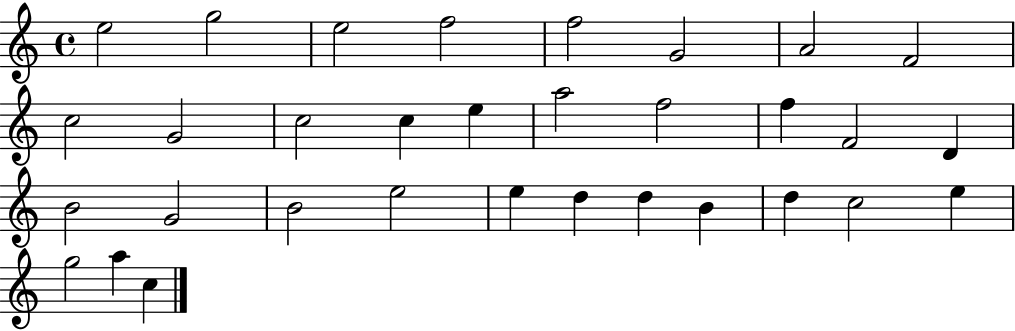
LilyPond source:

{
  \clef treble
  \time 4/4
  \defaultTimeSignature
  \key c \major
  e''2 g''2 | e''2 f''2 | f''2 g'2 | a'2 f'2 | \break c''2 g'2 | c''2 c''4 e''4 | a''2 f''2 | f''4 f'2 d'4 | \break b'2 g'2 | b'2 e''2 | e''4 d''4 d''4 b'4 | d''4 c''2 e''4 | \break g''2 a''4 c''4 | \bar "|."
}